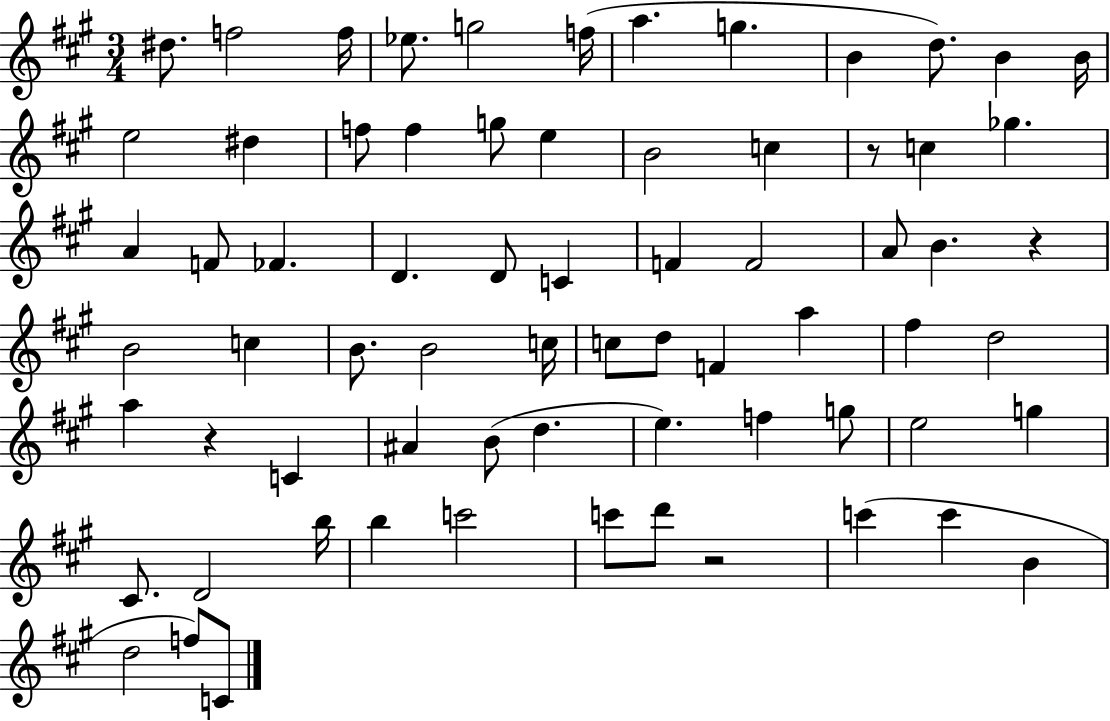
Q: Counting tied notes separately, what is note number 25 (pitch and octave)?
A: Fb4